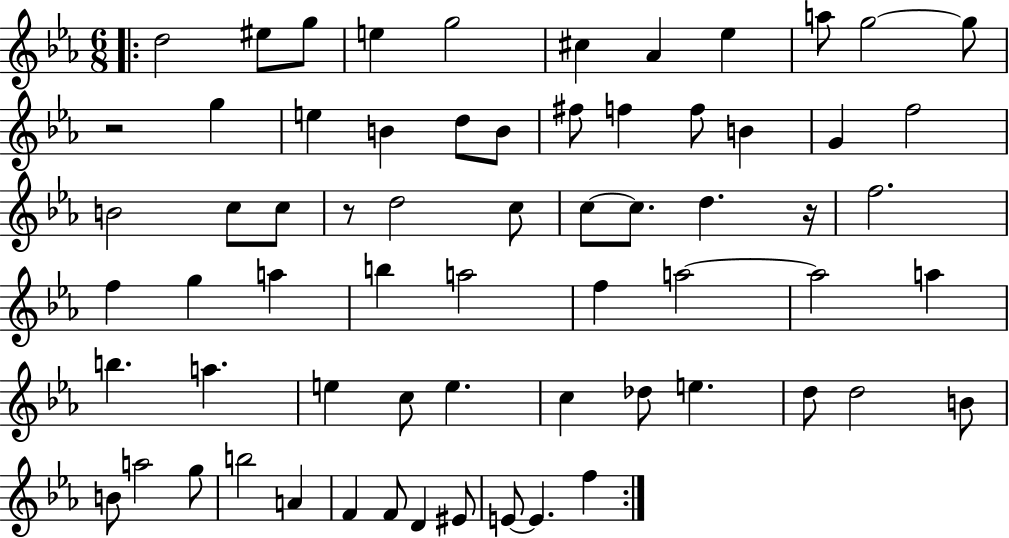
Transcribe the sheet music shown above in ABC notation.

X:1
T:
M:6/8
L:1/8
K:Eb
|: d4 ^e g | =e2 g4 | ^c2 A2 e2 | =a g4- g |
z4 g2 | =e2 =B2 d =B | ^f =f2 =f =B2 | G2 f4 |
=B4 c c | z d4 c | c- c3/2 d3 z/2 | f6 |
f2 g2 =a2 | =b2 =a4 | f2 =a4- | =a4 =a2 |
=b3 =a3 | =e2 c =e3 | c2 _d =e3 | d d4 =B |
=B =a4 g | =b4 =A2 | F2 F D2 ^E | =E- =E3 f2 :|